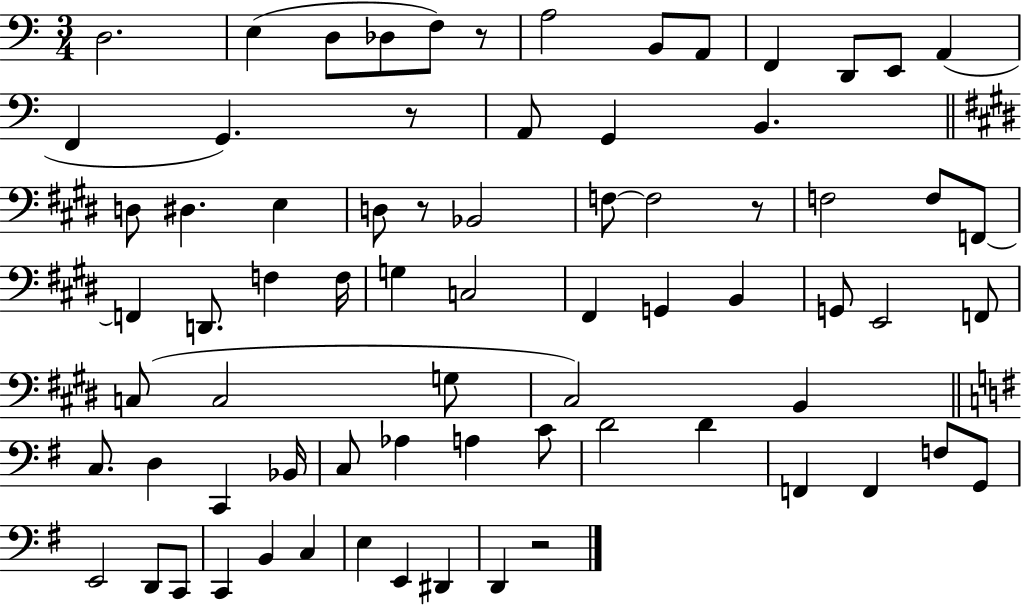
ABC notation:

X:1
T:
M:3/4
L:1/8
K:C clef=bass
D,6 | (E,2 D, _D, F,) z | A,4 B,, A,, | F,,2 D,, E,, (A,,2 |
F,,2 G,,3) z | A,, G,,2 B,,3 ||
K:E clef=bass
=D, ^D,3 E,2 | =D, z _B,,4 | =F,- =F,4 z | =F,4 =F, =F,,- |
=F,,2 =D,,3/2 =F,2 =F,/2 | =G,2 =C,4 | F,,2 =G,,2 B,,2 | =G,, E,,4 =F,, |
(=C, =C,4 =G, | C,4) B,,2 ||
K:G clef=bass
C,3/2 D,2 C,,2 _B,,/2 | C, _A,2 =A,2 C | D4 D2 | =F,,2 =F,,2 =F, G,, |
E,,4 D,, C,, | C,,2 B,,2 C,2 | E,2 E,,2 ^D,,2 | D,,2 z4 |]